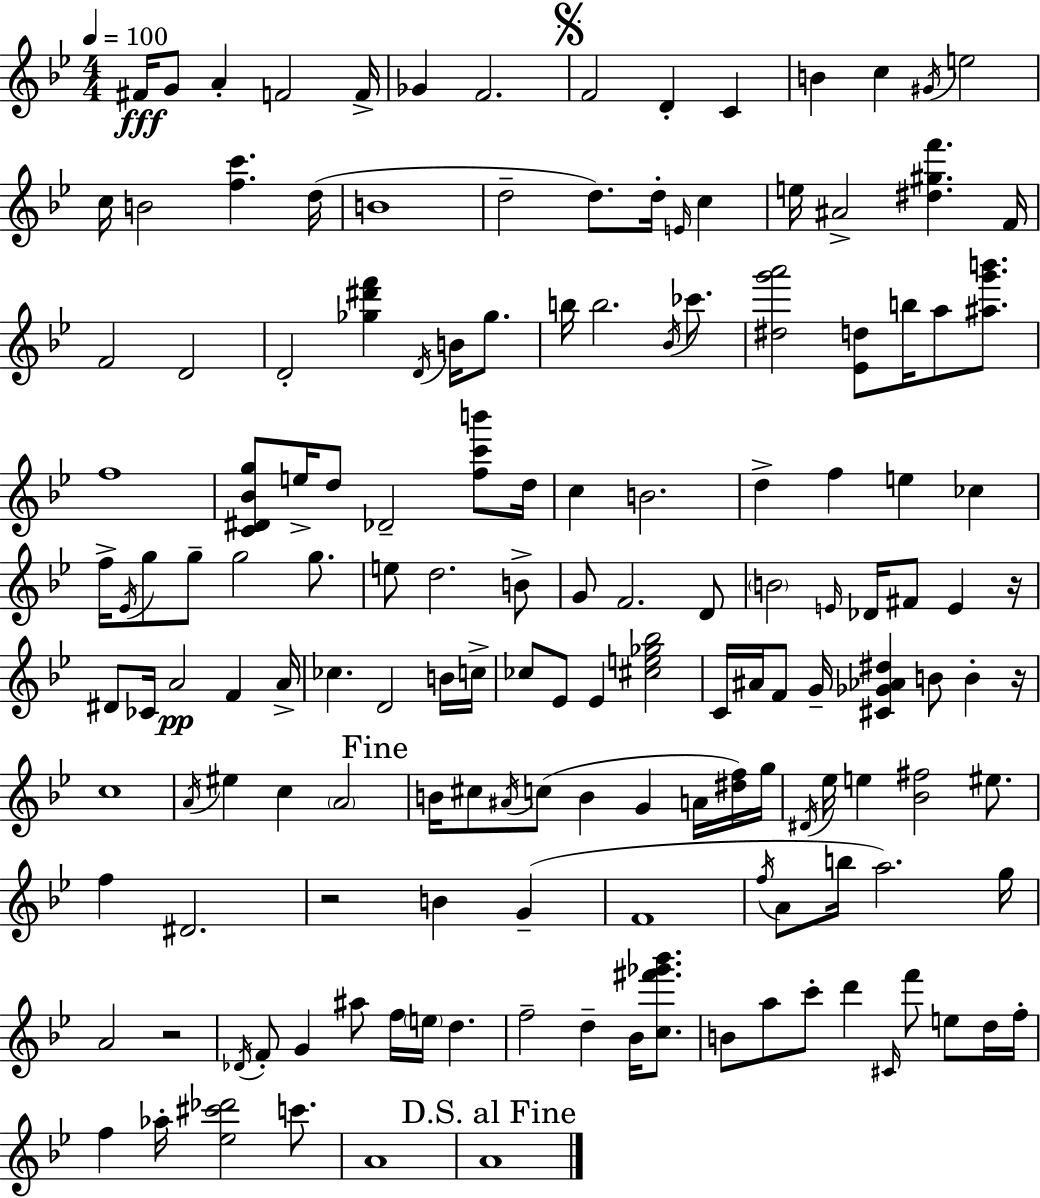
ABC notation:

X:1
T:
M:4/4
L:1/8
Q:1/4=100
K:Bb
!fff!^F/2 G .A2 =F4 !accent!=F/2 | _G2 F6 !segno!| F4 .D2 C2 | =B2 c2 {/^G/2} =e4 |
c/2 =B4 [fc']3 (d/2 | =B8 | !tenuto!d4 d3/2) .d/2 {=E/2} c2 | =e/2 !accent!^A4 [^d^gf']3 F/2 |
F4 D4 | .D4 [_g^d'f']2 {/=D/2} =B/2 _g3/2 | =b/2 =b6 {/_B/2} _c'3/2 | [^dg'a']4 [E=d] =b/2 a [^ag'=b']3/2 |
f8 | [C^DBg] !accent!=e/2 =d !tenuto!_D4 [fc'=b'] =d/2 | c2 =B6 | !accent!d2 f2 =e2 _c2 |
!accent!f/2 {/E/2} g !tenuto!g g4 g3/2 | =e d6 !accent!=B | G F6 D | =B4 {=E/2} _D/2 ^F =E2 z/2 |
^D _C/2 !pp!A4 F2 !accent!A/2 | _c3 D4 =B/2 !accent!=c/2 | _c E E2 [^c=e_gb]4 | C/2 ^A/2 F !tenuto!G/2 [^C_G_A^d]2 =B .=B2 z/2 |
c8 | {/A/2} ^e2 c2 A4 "^Fine"| =B/2 ^c {/^A/2} (=c =B2 G2 =A/2 [^df]/2) g/2 | {/^D/2} e/2 =e2 [B^f]4 ^e3/2 |
f2 ^D6 | z4 =B2 (!tenuto!G2 | F8 | {/f/2} A =b/2 a6) g/2 |
A4 z4 | {/_D/2} .F G2 ^a f/2 =e/2 =d3 | !tenuto!f4 !tenuto!d2 B/2 [c^f'_g'b']3/2 | =B a .c' d'2 {^C/2} f' =e d/2 .f/2 |
f2 ._a/2 [e^c'_d']4 =c'3/2 | A8 | A8 "^D.S. al Fine"|]